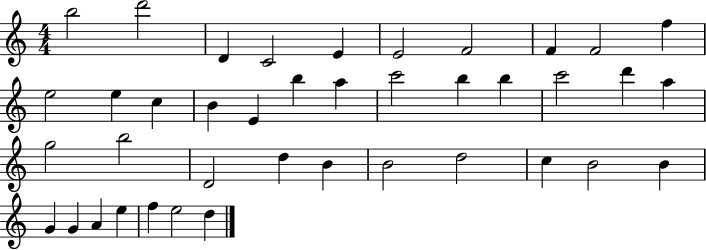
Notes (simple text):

B5/h D6/h D4/q C4/h E4/q E4/h F4/h F4/q F4/h F5/q E5/h E5/q C5/q B4/q E4/q B5/q A5/q C6/h B5/q B5/q C6/h D6/q A5/q G5/h B5/h D4/h D5/q B4/q B4/h D5/h C5/q B4/h B4/q G4/q G4/q A4/q E5/q F5/q E5/h D5/q